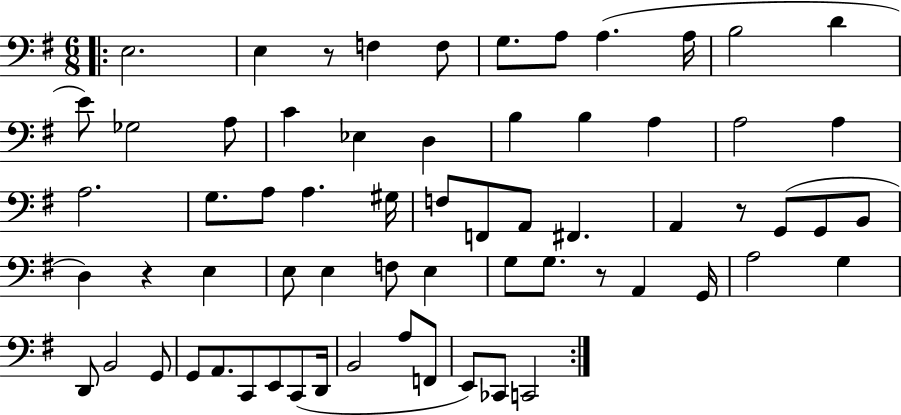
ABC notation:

X:1
T:
M:6/8
L:1/8
K:G clef=bass
|: E,6 | E,2 z =F,2 =F, | G,3/2 A, (A,3 A,/2 | B,4 D2 |
E) _G,4 A, | C2 _E,2 D,2 | B,2 B,2 A,2 | A,4 A,2 |
A,6 | G,3/2 A, A,3 ^G,/2 | =F, =F,, A,, ^F,,3 | A,,2 z (G,, G,, B,, |
D,2) z2 E,2 | E, E,2 =F, E,2 | G, G,3/2 z A,,2 G,,/2 | A,4 G,2 |
D,, B,,4 G,, | G,, A,,3/2 C,, E,, (C,, D,,/2 | B,,4 A, =F,, | E,,) _C,, =C,,4 :|